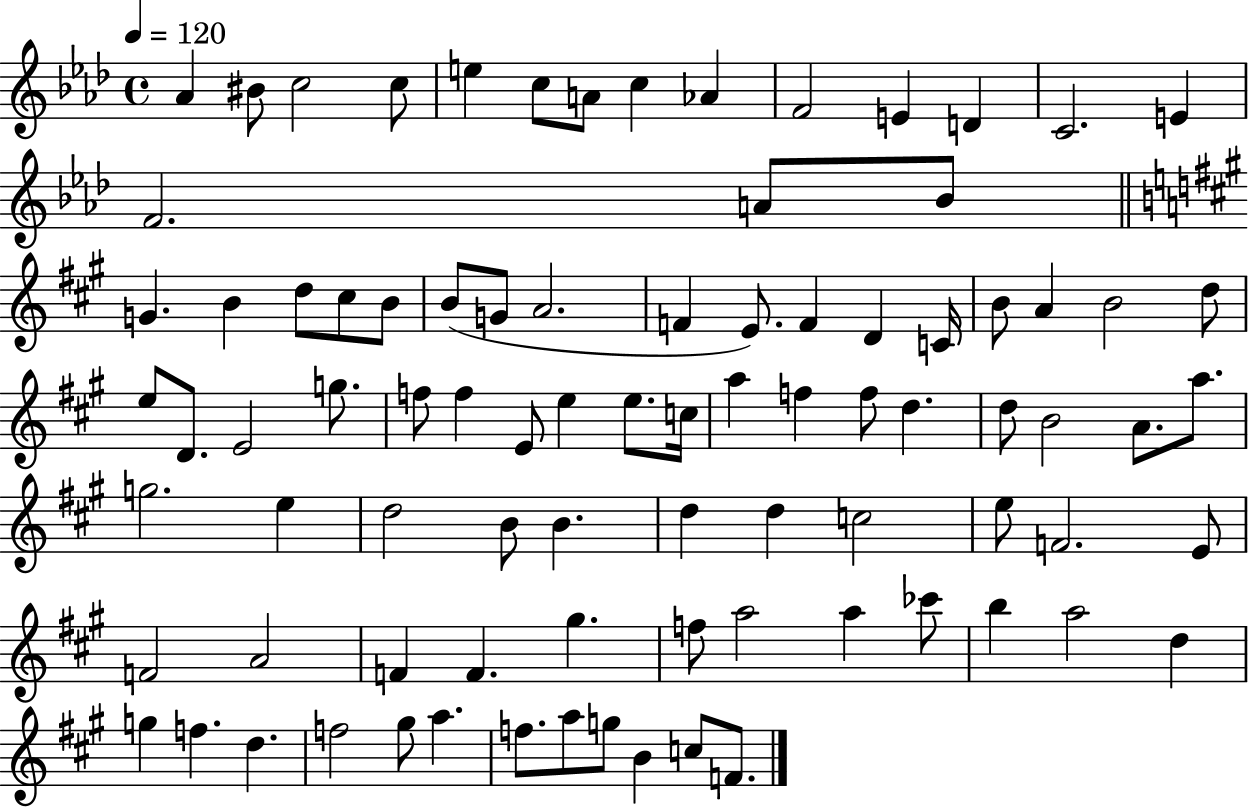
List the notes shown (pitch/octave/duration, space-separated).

Ab4/q B#4/e C5/h C5/e E5/q C5/e A4/e C5/q Ab4/q F4/h E4/q D4/q C4/h. E4/q F4/h. A4/e Bb4/e G4/q. B4/q D5/e C#5/e B4/e B4/e G4/e A4/h. F4/q E4/e. F4/q D4/q C4/s B4/e A4/q B4/h D5/e E5/e D4/e. E4/h G5/e. F5/e F5/q E4/e E5/q E5/e. C5/s A5/q F5/q F5/e D5/q. D5/e B4/h A4/e. A5/e. G5/h. E5/q D5/h B4/e B4/q. D5/q D5/q C5/h E5/e F4/h. E4/e F4/h A4/h F4/q F4/q. G#5/q. F5/e A5/h A5/q Cb6/e B5/q A5/h D5/q G5/q F5/q. D5/q. F5/h G#5/e A5/q. F5/e. A5/e G5/e B4/q C5/e F4/e.